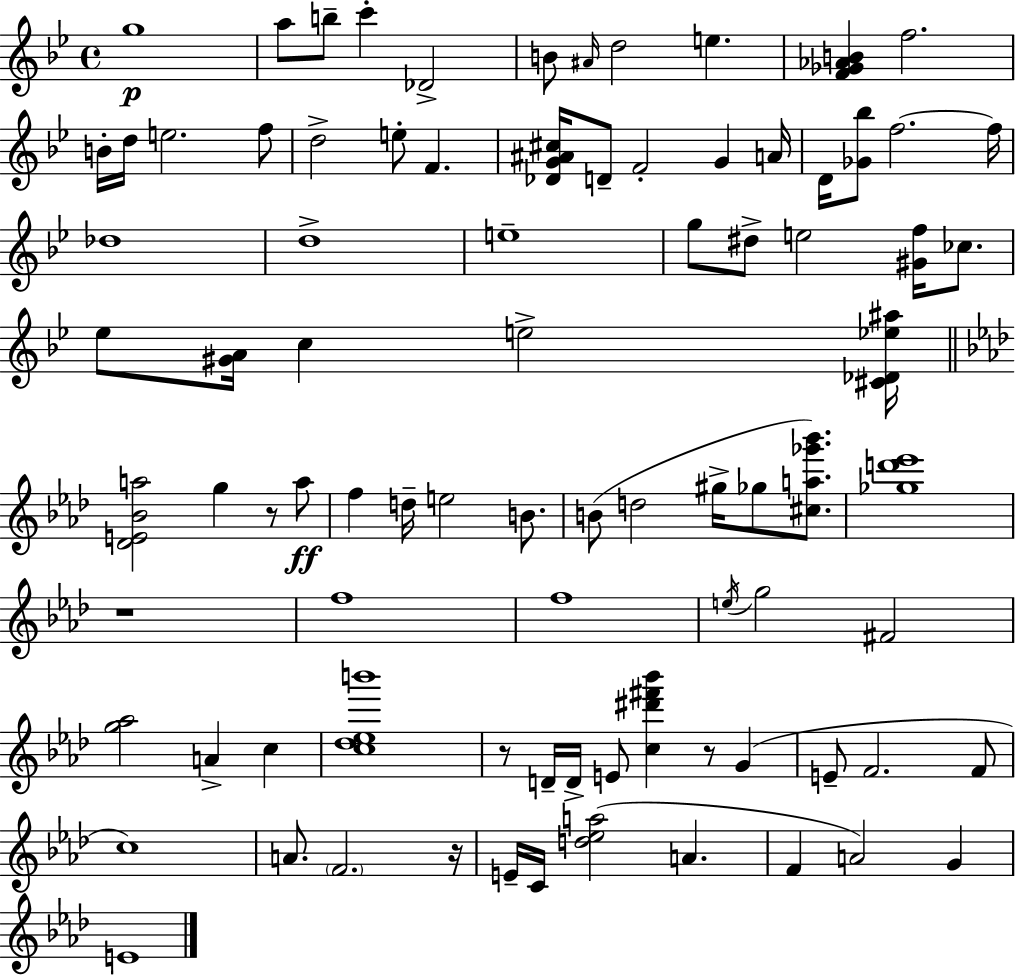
G5/w A5/e B5/e C6/q Db4/h B4/e {A#4/s} D5/h E5/q. [F4,Gb4,Ab4,B4]/q F5/h. B4/s D5/s E5/h. F5/e D5/h E5/e F4/q. [Db4,G4,A#4,C#5]/s D4/e F4/h G4/q A4/s D4/s [Gb4,Bb5]/e F5/h. F5/s Db5/w D5/w E5/w G5/e D#5/e E5/h [G#4,F5]/s Cb5/e. Eb5/e [G#4,A4]/s C5/q E5/h [C#4,Db4,Eb5,A#5]/s [Db4,E4,Bb4,A5]/h G5/q R/e A5/e F5/q D5/s E5/h B4/e. B4/e D5/h G#5/s Gb5/e [C#5,A5,Gb6,Bb6]/e. [Gb5,D6,Eb6]/w R/w F5/w F5/w {E5/s} G5/h F#4/h [G5,Ab5]/h A4/q C5/q [C5,Db5,Eb5,B6]/w R/e D4/s D4/s E4/e [C5,D#6,F#6,Bb6]/q R/e G4/q E4/e F4/h. F4/e C5/w A4/e. F4/h. R/s E4/s C4/s [D5,Eb5,A5]/h A4/q. F4/q A4/h G4/q E4/w